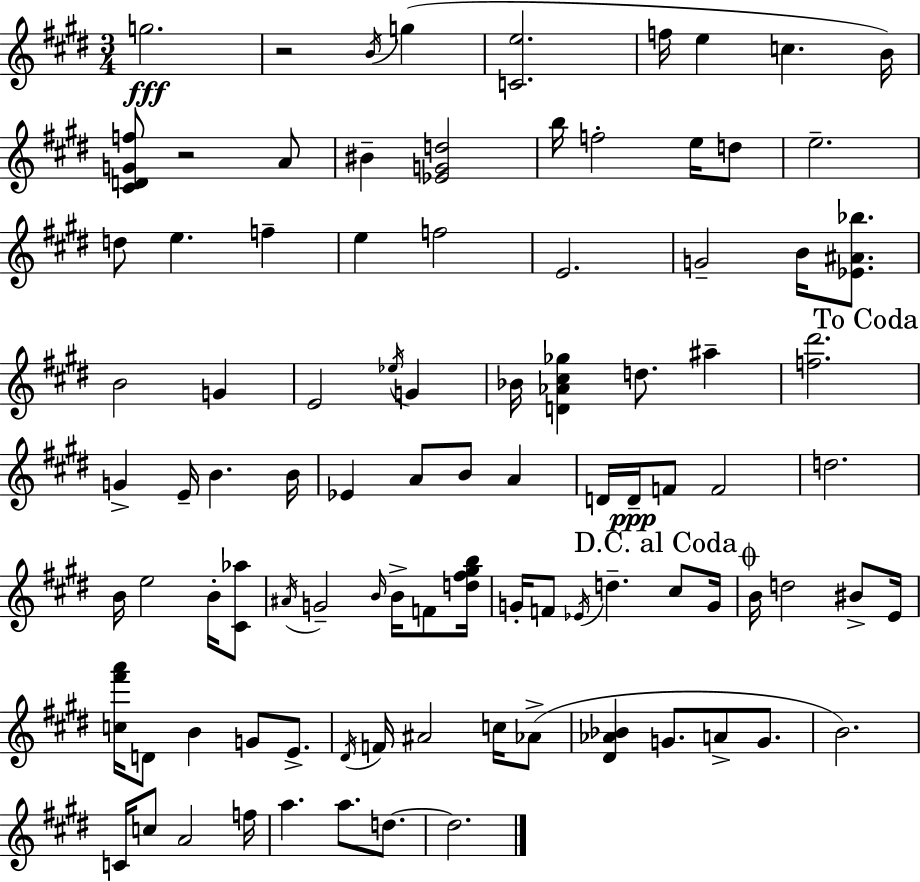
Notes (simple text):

G5/h. R/h {B4/s} G5/q [C4,E5]/h. F5/s E5/q C5/q. B4/s [C#4,D4,G4,F5]/e R/h A4/e B#4/q [Eb4,G4,D5]/h B5/s F5/h E5/s D5/e E5/h. D5/e E5/q. F5/q E5/q F5/h E4/h. G4/h B4/s [Eb4,A#4,Bb5]/e. B4/h G4/q E4/h {Eb5/s} G4/q Bb4/s [D4,Ab4,C#5,Gb5]/q D5/e. A#5/q [F5,D#6]/h. G4/q E4/s B4/q. B4/s Eb4/q A4/e B4/e A4/q D4/s D4/s F4/e F4/h D5/h. B4/s E5/h B4/s [C#4,Ab5]/e {A#4/s} G4/h {B4/s} B4/s F4/e [D5,F#5,G#5,B5]/s G4/s F4/e {Eb4/s} D5/q. C#5/e G4/s B4/s D5/h B#4/e E4/s [C5,F#6,A6]/s D4/e B4/q G4/e E4/e. {D#4/s} F4/s A#4/h C5/s Ab4/e [D#4,Ab4,Bb4]/q G4/e. A4/e G4/e. B4/h. C4/s C5/e A4/h F5/s A5/q. A5/e. D5/e. D5/h.